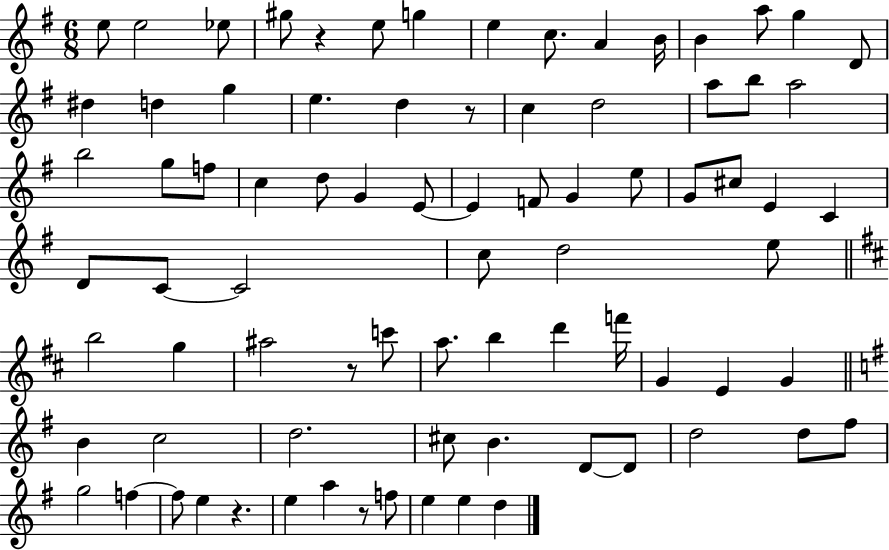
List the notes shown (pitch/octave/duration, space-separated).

E5/e E5/h Eb5/e G#5/e R/q E5/e G5/q E5/q C5/e. A4/q B4/s B4/q A5/e G5/q D4/e D#5/q D5/q G5/q E5/q. D5/q R/e C5/q D5/h A5/e B5/e A5/h B5/h G5/e F5/e C5/q D5/e G4/q E4/e E4/q F4/e G4/q E5/e G4/e C#5/e E4/q C4/q D4/e C4/e C4/h C5/e D5/h E5/e B5/h G5/q A#5/h R/e C6/e A5/e. B5/q D6/q F6/s G4/q E4/q G4/q B4/q C5/h D5/h. C#5/e B4/q. D4/e D4/e D5/h D5/e F#5/e G5/h F5/q F5/e E5/q R/q. E5/q A5/q R/e F5/e E5/q E5/q D5/q